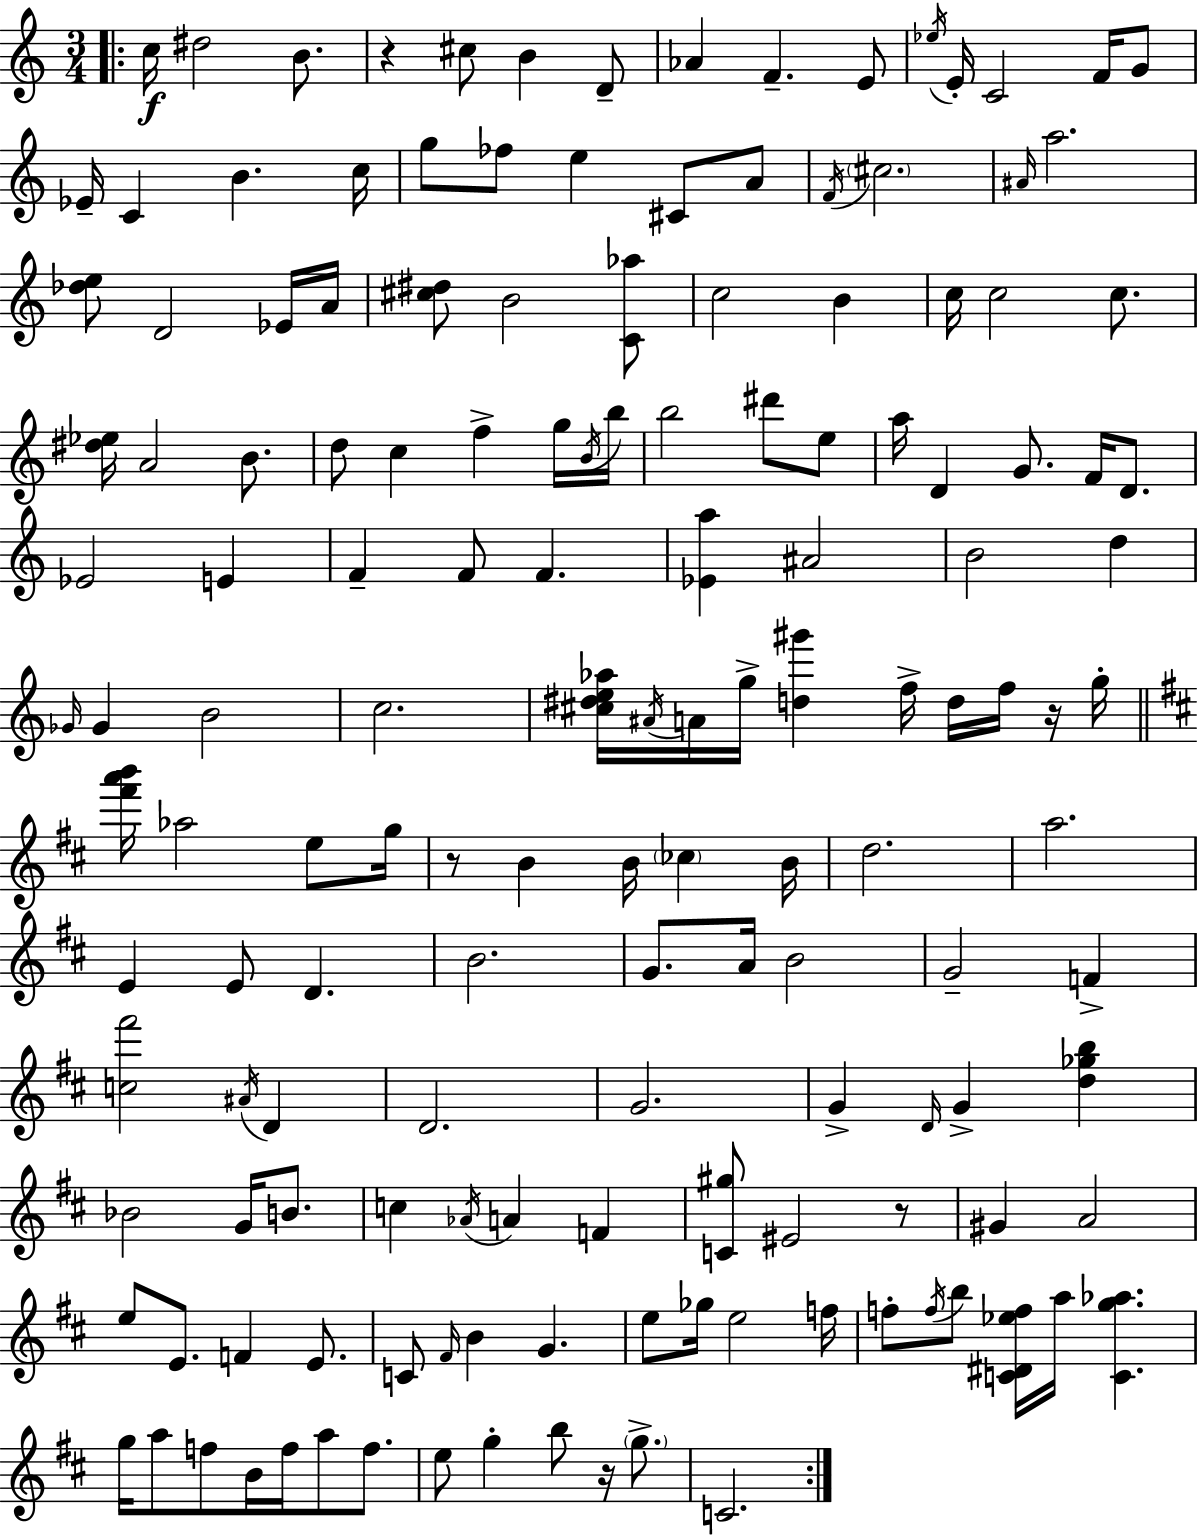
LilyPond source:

{
  \clef treble
  \numericTimeSignature
  \time 3/4
  \key c \major
  \repeat volta 2 { \bar ".|:" c''16\f dis''2 b'8. | r4 cis''8 b'4 d'8-- | aes'4 f'4.-- e'8 | \acciaccatura { ees''16 } e'16-. c'2 f'16 g'8 | \break ees'16-- c'4 b'4. c''16 | g''8 fes''8 e''4 cis'8 a'8 | \acciaccatura { f'16 } \parenthesize cis''2. | \grace { ais'16 } a''2. | \break <des'' e''>8 d'2 ees'16 a'16 | <cis'' dis''>8 b'2 <c' aes''>8 | c''2 b'4 | c''16 c''2 c''8. | \break <dis'' ees''>16 a'2 b'8. | d''8 c''4 f''4-> g''16 \acciaccatura { b'16 } b''16 | b''2 dis'''8 e''8 | a''16 d'4 g'8. f'16 d'8. | \break ees'2 e'4 | f'4-- f'8 f'4. | <ees' a''>4 ais'2 | b'2 d''4 | \break \grace { ges'16 } ges'4 b'2 | c''2. | <cis'' dis'' e'' aes''>16 \acciaccatura { ais'16 } a'16 g''16-> <d'' gis'''>4 f''16-> d''16 f''16 r16 g''16-. | \bar "||" \break \key b \minor <fis''' a''' b'''>16 aes''2 e''8 g''16 | r8 b'4 b'16 \parenthesize ces''4 b'16 | d''2. | a''2. | \break e'4 e'8 d'4. | b'2. | g'8. a'16 b'2 | g'2-- f'4-> | \break <c'' fis'''>2 \acciaccatura { ais'16 } d'4 | d'2. | g'2. | g'4-> \grace { d'16 } g'4-> <d'' ges'' b''>4 | \break bes'2 g'16 b'8. | c''4 \acciaccatura { aes'16 } a'4 f'4 | <c' gis''>8 eis'2 r8 | gis'4 a'2 | \break e''8 e'8. f'4 e'8. | c'8 \grace { fis'16 } b'4 g'4. | e''8 ges''16 e''2 f''16 | f''8-. \acciaccatura { f''16 } b''8 <c' dis' ees'' f''>16 a''16 <c' g'' aes''>4. | \break g''16 a''8 f''8 b'16 f''16 a''8 f''8. | e''8 g''4-. b''8 r16 \parenthesize g''8.-> | c'2. | }
}